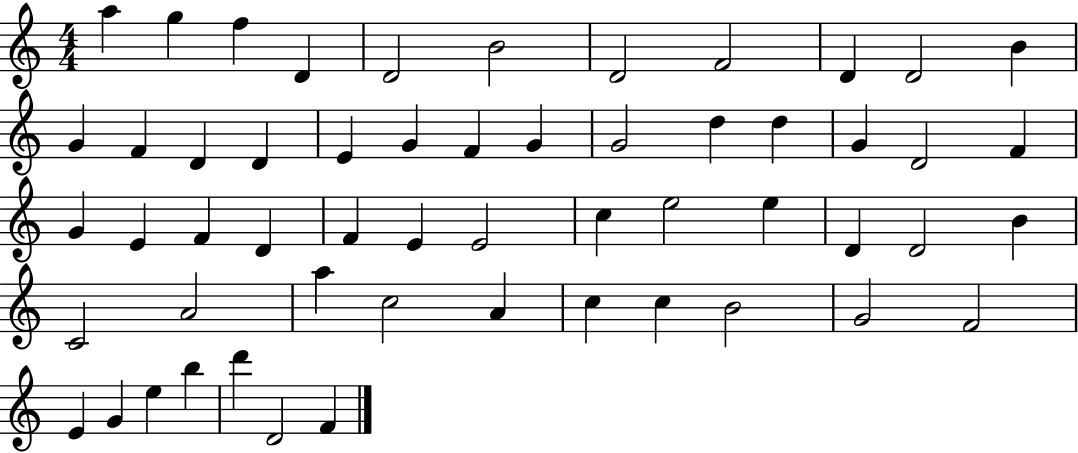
{
  \clef treble
  \numericTimeSignature
  \time 4/4
  \key c \major
  a''4 g''4 f''4 d'4 | d'2 b'2 | d'2 f'2 | d'4 d'2 b'4 | \break g'4 f'4 d'4 d'4 | e'4 g'4 f'4 g'4 | g'2 d''4 d''4 | g'4 d'2 f'4 | \break g'4 e'4 f'4 d'4 | f'4 e'4 e'2 | c''4 e''2 e''4 | d'4 d'2 b'4 | \break c'2 a'2 | a''4 c''2 a'4 | c''4 c''4 b'2 | g'2 f'2 | \break e'4 g'4 e''4 b''4 | d'''4 d'2 f'4 | \bar "|."
}